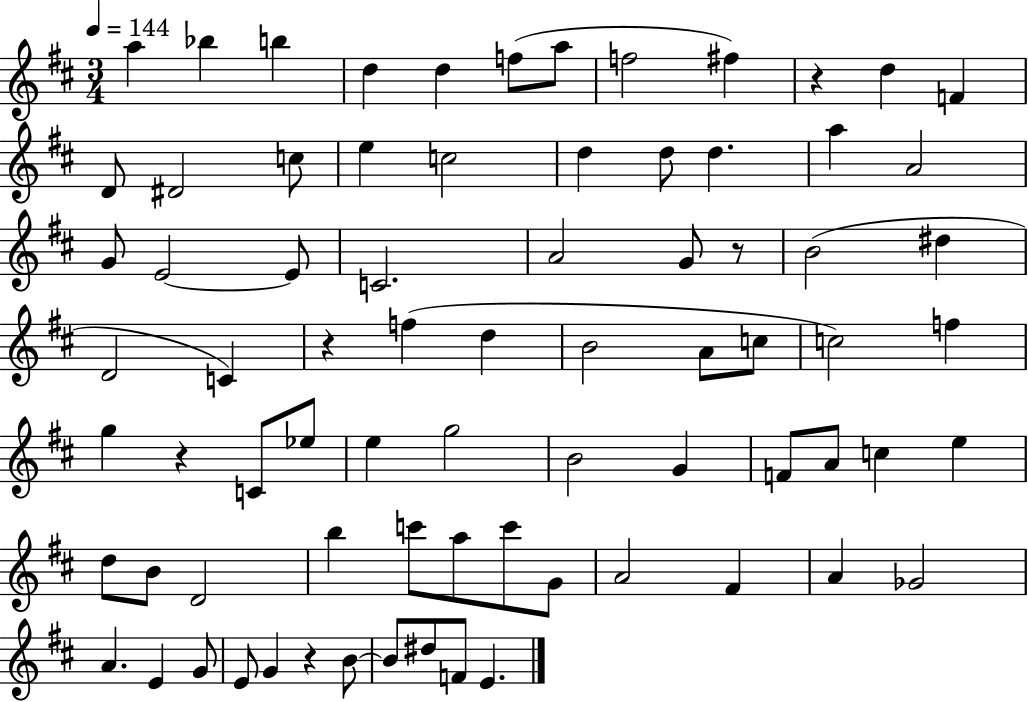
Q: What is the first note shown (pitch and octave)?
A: A5